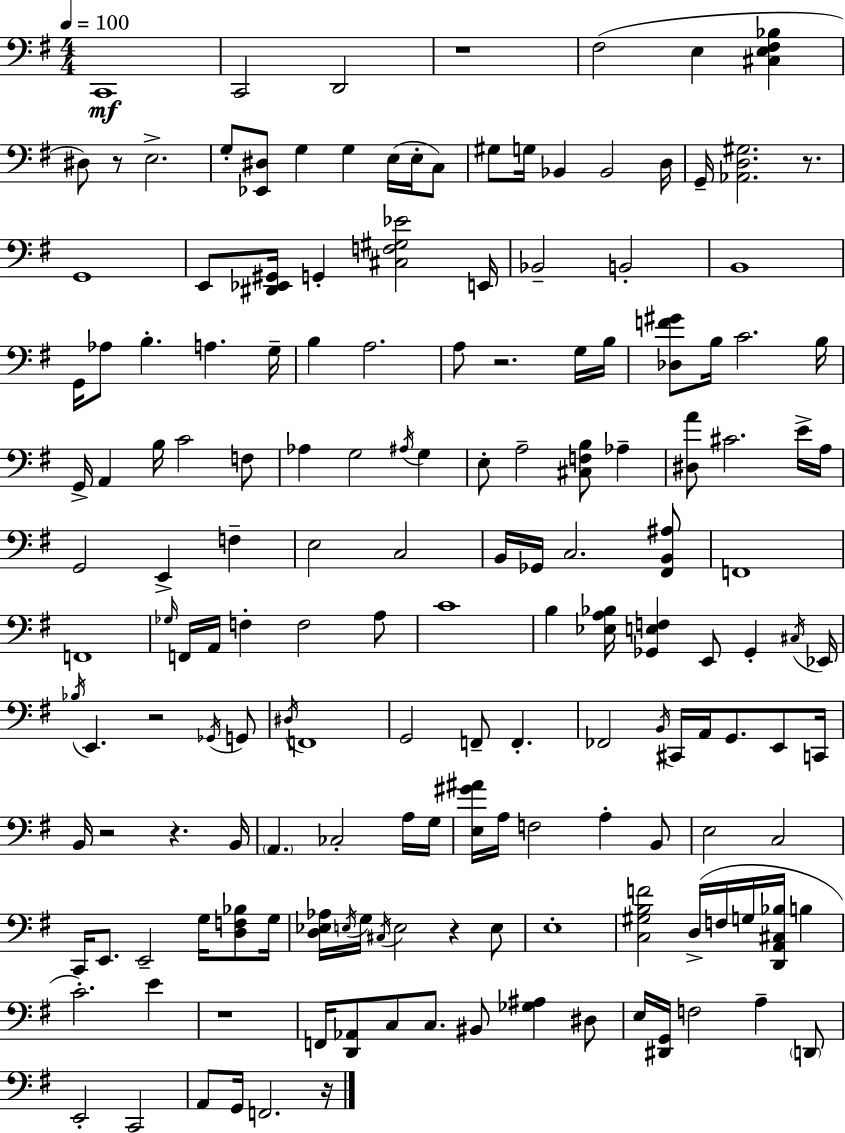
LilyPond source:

{
  \clef bass
  \numericTimeSignature
  \time 4/4
  \key g \major
  \tempo 4 = 100
  c,1\mf | c,2 d,2 | r1 | fis2( e4 <cis e fis bes>4 | \break dis8) r8 e2.-> | g8-. <ees, dis>8 g4 g4 e16( e16-. c8) | gis8 g16 bes,4 bes,2 d16 | g,16-- <aes, d gis>2. r8. | \break g,1 | e,8 <dis, ees, gis,>16 g,4-. <cis f gis ees'>2 e,16 | bes,2-- b,2-. | b,1 | \break g,16 aes8 b4.-. a4. g16-- | b4 a2. | a8 r2. g16 b16 | <des f' gis'>8 b16 c'2. b16 | \break g,16-> a,4 b16 c'2 f8 | aes4 g2 \acciaccatura { ais16 } g4 | e8-. a2-- <cis f b>8 aes4-- | <dis a'>8 cis'2. e'16-> a16 | \break g,2 e,4-> f4-- | e2 c2 | b,16 ges,16 c2. <fis, b, ais>8 | f,1 | \break f,1 | \grace { ges16 } f,16 a,16 f4-. f2 a8 | c'1 | b4 <ees a bes>16 <ges, e f>4 e,8 ges,4-. \acciaccatura { cis16 } ees,16 | \break \acciaccatura { bes16 } e,4. r2 \acciaccatura { ges,16 } g,8 | \acciaccatura { dis16 } f,1 | g,2 f,8-- f,4.-. | fes,2 \acciaccatura { b,16 } cis,16 a,16 g,8. e,8 c,16 | \break b,16 r2 r4. b,16 | \parenthesize a,4. ces2-. a16 g16 | <e gis' ais'>16 a16 f2 a4-. b,8 | e2 c2 | \break c,16 e,8. e,2-- g16 <d f bes>8 g16 | <d ees aes>16 \acciaccatura { e16 } g16 \acciaccatura { cis16 } e2 r4 e8 | e1-. | <c gis b f'>2 d16->( f16 g16 <d, a, cis bes>16 b4 | \break c'2.-.) e'4 | r1 | f,16 <d, aes,>8 c8 c8. bis,8 <ges ais>4 dis8 | e16 <dis, g,>16 f2 a4-- \parenthesize d,8 | \break e,2-. c,2 | a,8 g,16 f,2. r16 | \bar "|."
}